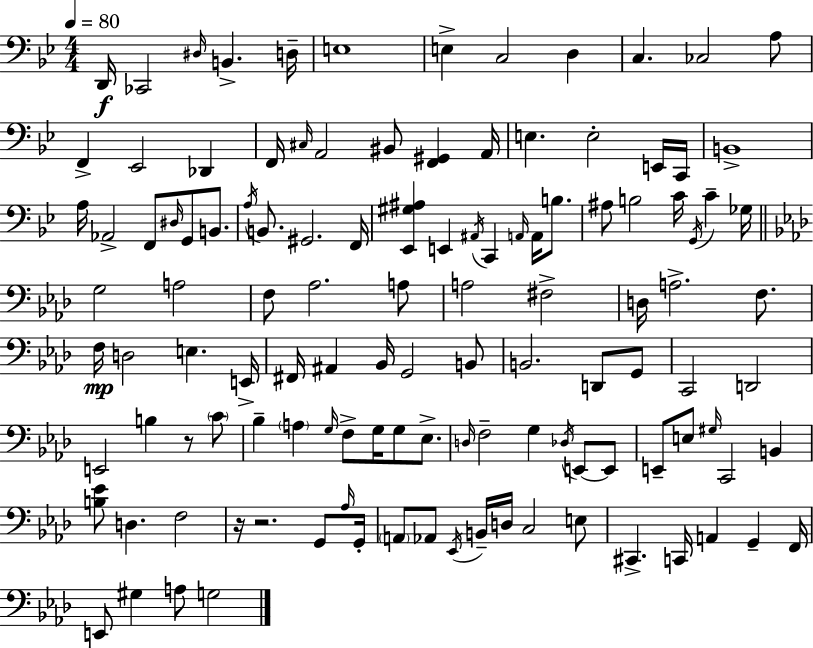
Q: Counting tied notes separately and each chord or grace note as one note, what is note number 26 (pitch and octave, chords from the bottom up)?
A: B2